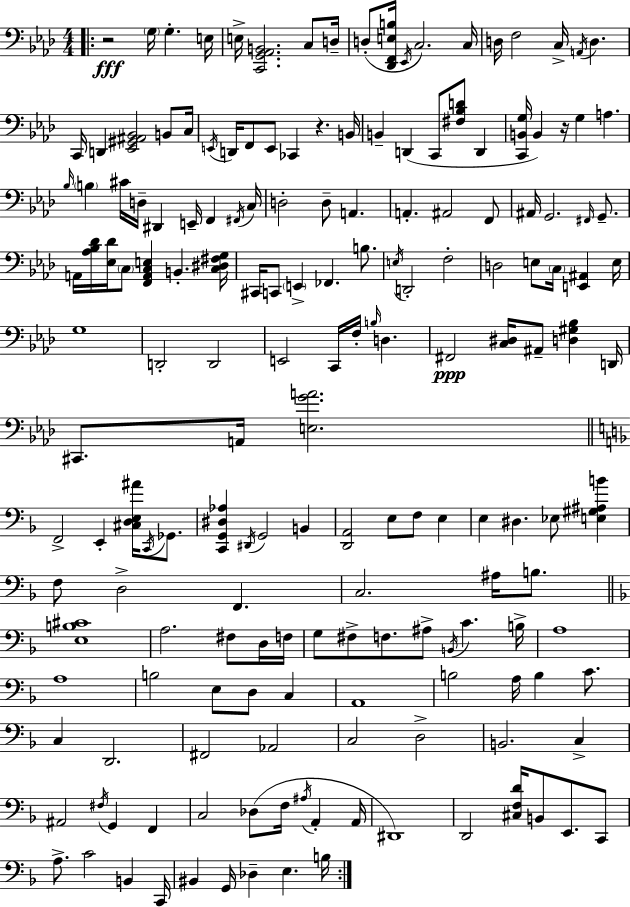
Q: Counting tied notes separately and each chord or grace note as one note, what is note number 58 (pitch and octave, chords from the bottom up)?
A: [Ab3,Bb3,Db4]